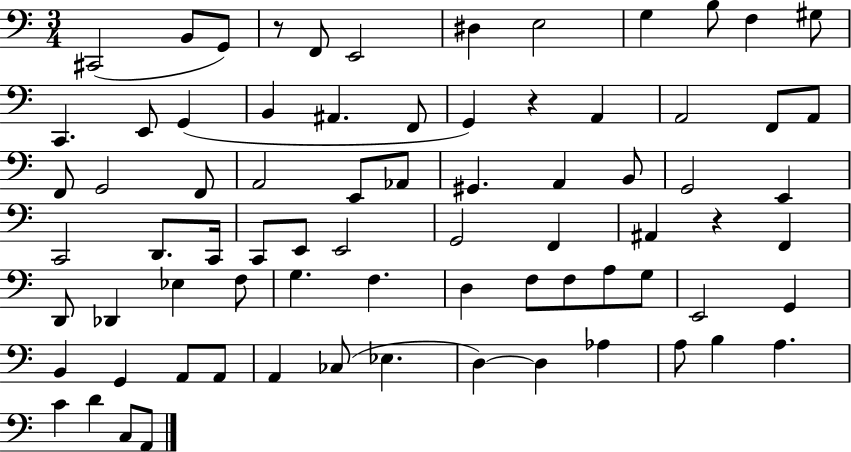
C#2/h B2/e G2/e R/e F2/e E2/h D#3/q E3/h G3/q B3/e F3/q G#3/e C2/q. E2/e G2/q B2/q A#2/q. F2/e G2/q R/q A2/q A2/h F2/e A2/e F2/e G2/h F2/e A2/h E2/e Ab2/e G#2/q. A2/q B2/e G2/h E2/q C2/h D2/e. C2/s C2/e E2/e E2/h G2/h F2/q A#2/q R/q F2/q D2/e Db2/q Eb3/q F3/e G3/q. F3/q. D3/q F3/e F3/e A3/e G3/e E2/h G2/q B2/q G2/q A2/e A2/e A2/q Cb3/e Eb3/q. D3/q D3/q Ab3/q A3/e B3/q A3/q. C4/q D4/q C3/e A2/e